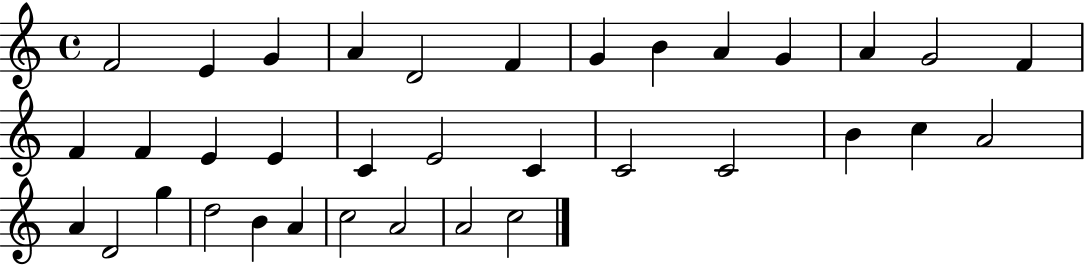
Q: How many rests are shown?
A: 0